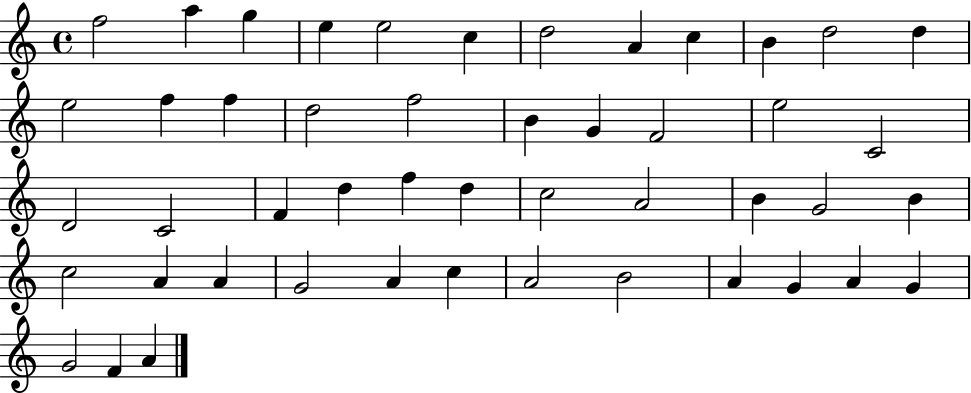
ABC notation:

X:1
T:
M:C
L:1/8
K:C
f4 a2 g2 | e2 e4 c2 | d4 A2 c2 | B2 d4 d2 |
e4 f2 f2 | d4 f4 | B2 G2 F4 | e4 C4 |
D4 C4 | F2 d2 f2 d2 | c4 A4 | B2 G4 B2 |
c4 A2 A2 | G4 A2 c2 | A4 B4 | A2 G2 A2 G2 |
G4 F2 A2 |]